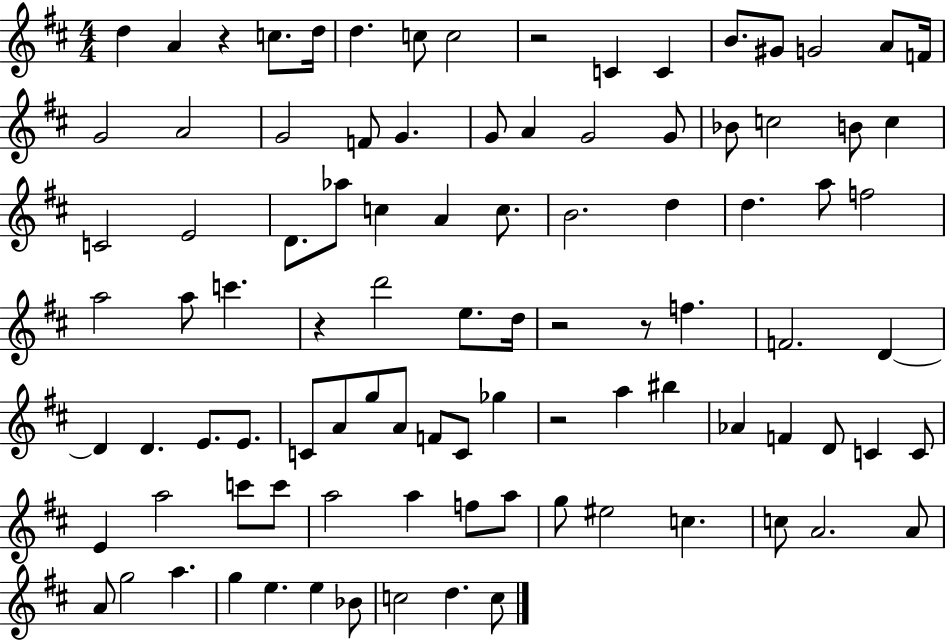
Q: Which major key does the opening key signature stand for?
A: D major